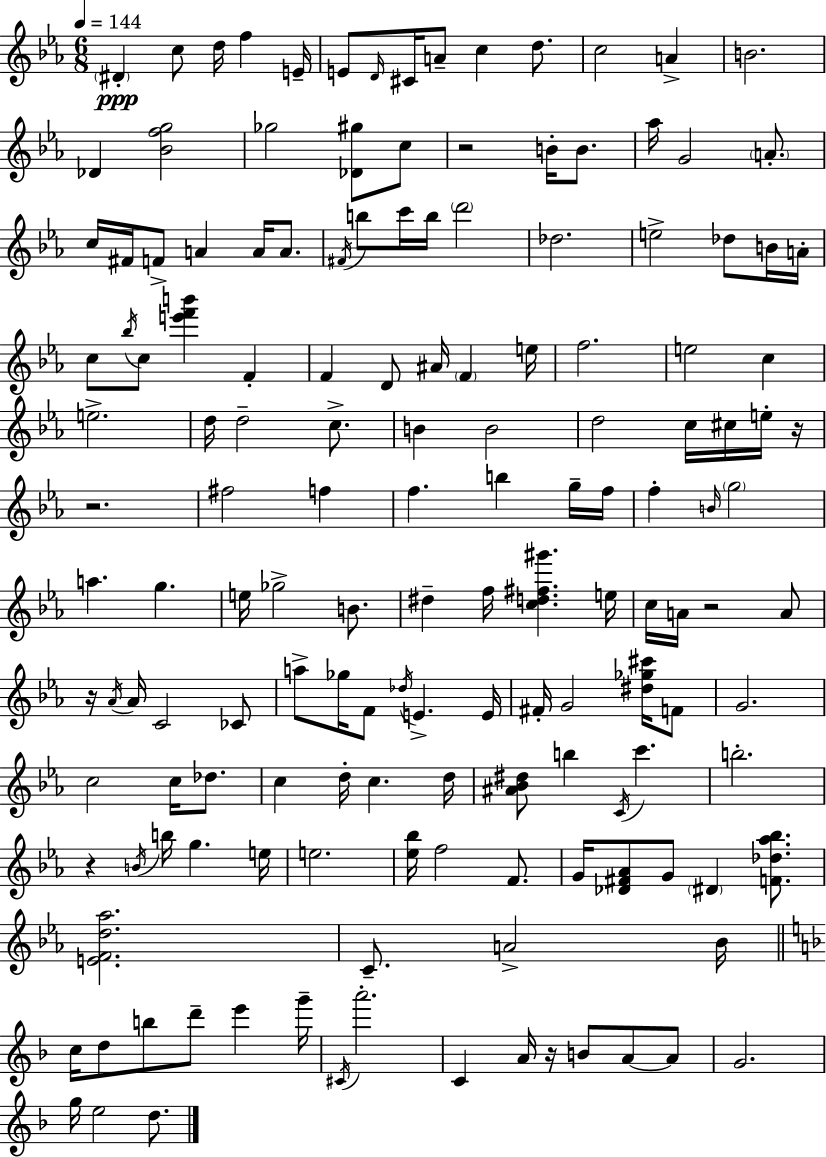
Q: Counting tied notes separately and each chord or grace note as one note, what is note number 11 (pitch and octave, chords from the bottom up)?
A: D5